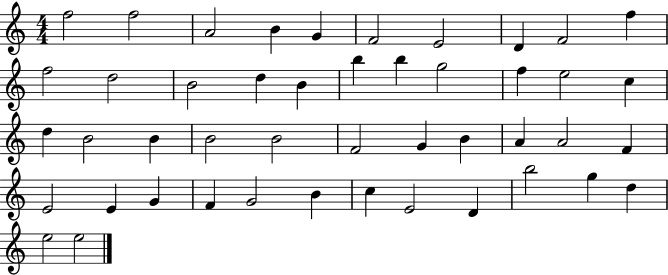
{
  \clef treble
  \numericTimeSignature
  \time 4/4
  \key c \major
  f''2 f''2 | a'2 b'4 g'4 | f'2 e'2 | d'4 f'2 f''4 | \break f''2 d''2 | b'2 d''4 b'4 | b''4 b''4 g''2 | f''4 e''2 c''4 | \break d''4 b'2 b'4 | b'2 b'2 | f'2 g'4 b'4 | a'4 a'2 f'4 | \break e'2 e'4 g'4 | f'4 g'2 b'4 | c''4 e'2 d'4 | b''2 g''4 d''4 | \break e''2 e''2 | \bar "|."
}